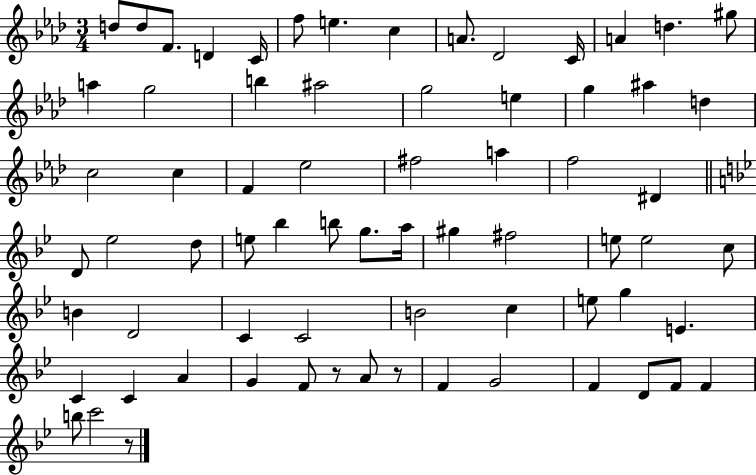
D5/e D5/e F4/e. D4/q C4/s F5/e E5/q. C5/q A4/e. Db4/h C4/s A4/q D5/q. G#5/e A5/q G5/h B5/q A#5/h G5/h E5/q G5/q A#5/q D5/q C5/h C5/q F4/q Eb5/h F#5/h A5/q F5/h D#4/q D4/e Eb5/h D5/e E5/e Bb5/q B5/e G5/e. A5/s G#5/q F#5/h E5/e E5/h C5/e B4/q D4/h C4/q C4/h B4/h C5/q E5/e G5/q E4/q. C4/q C4/q A4/q G4/q F4/e R/e A4/e R/e F4/q G4/h F4/q D4/e F4/e F4/q B5/e C6/h R/e